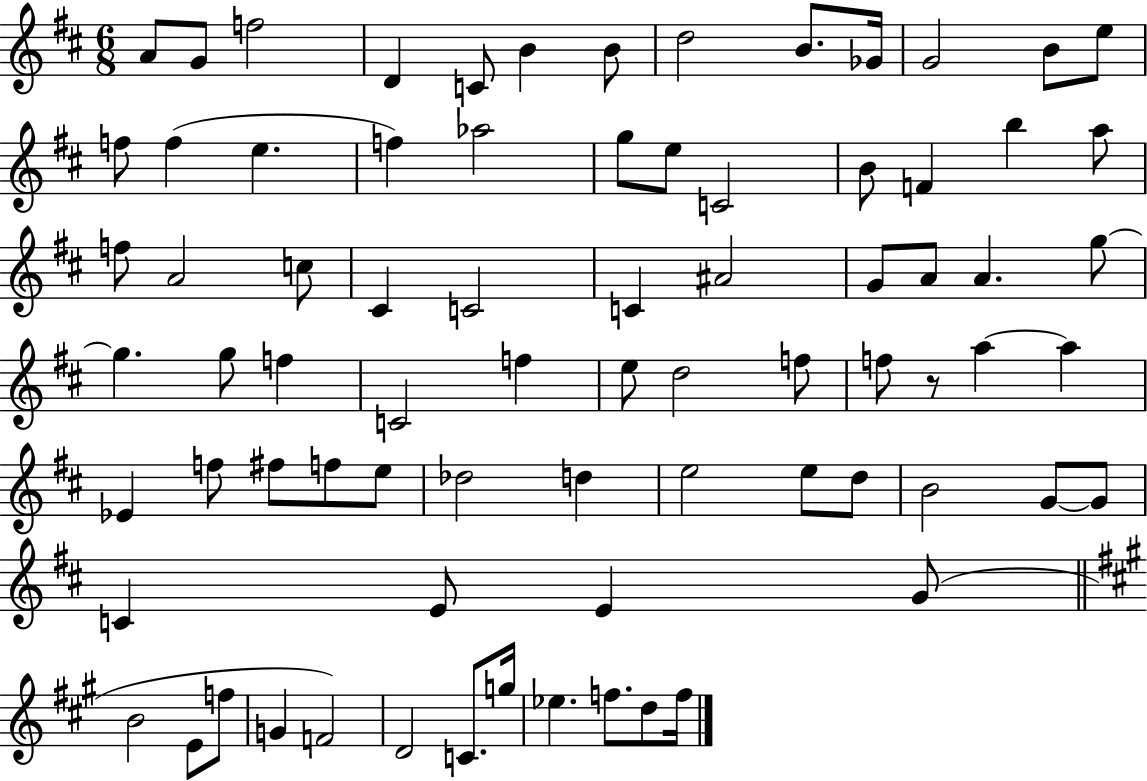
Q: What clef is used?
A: treble